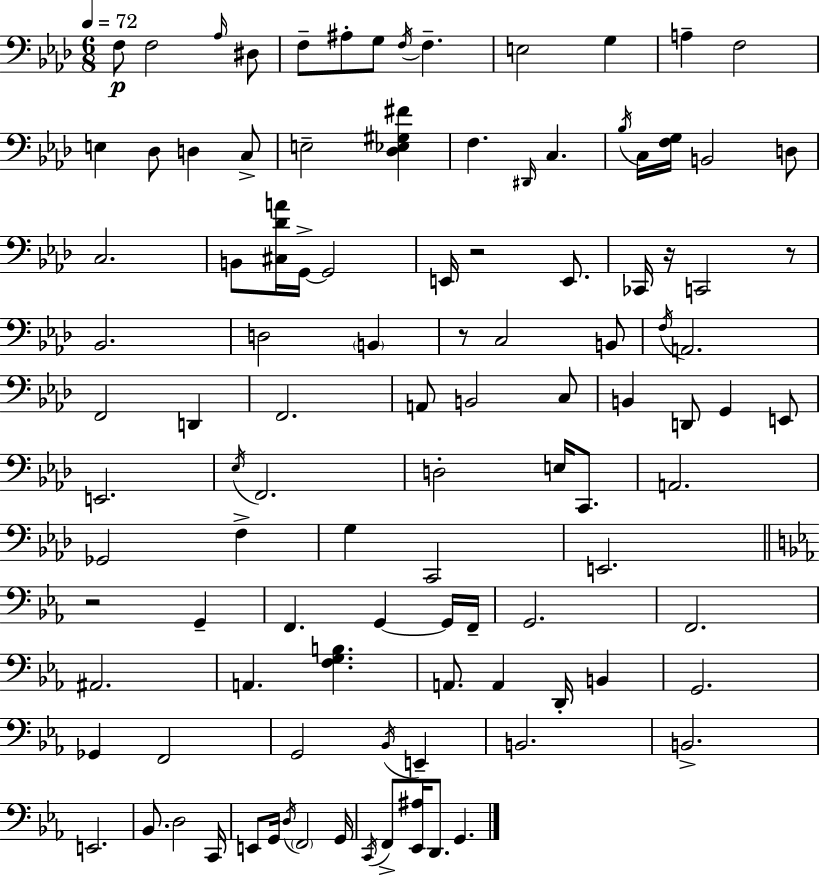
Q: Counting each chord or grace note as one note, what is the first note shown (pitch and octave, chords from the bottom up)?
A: F3